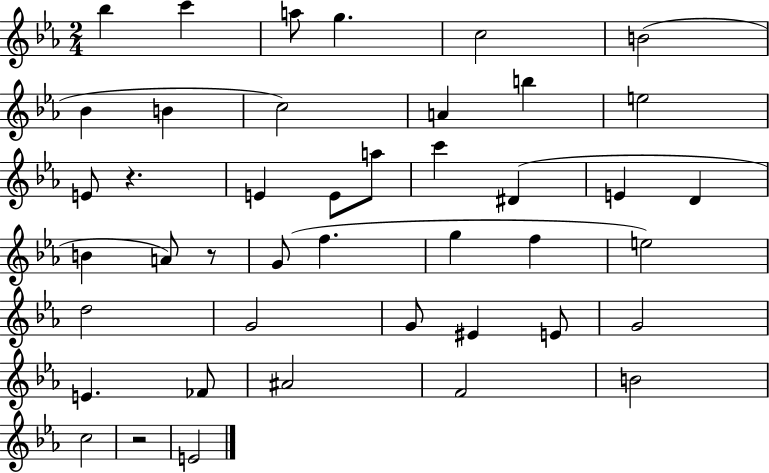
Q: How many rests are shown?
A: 3